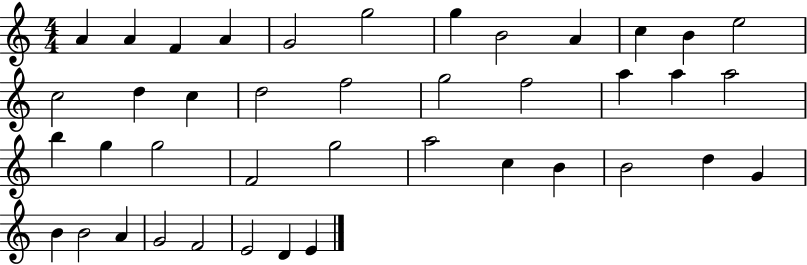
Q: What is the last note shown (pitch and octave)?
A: E4